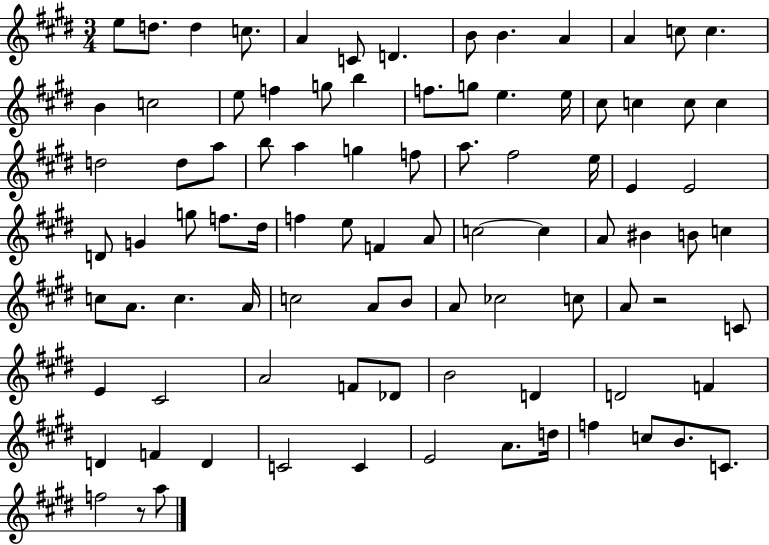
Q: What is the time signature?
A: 3/4